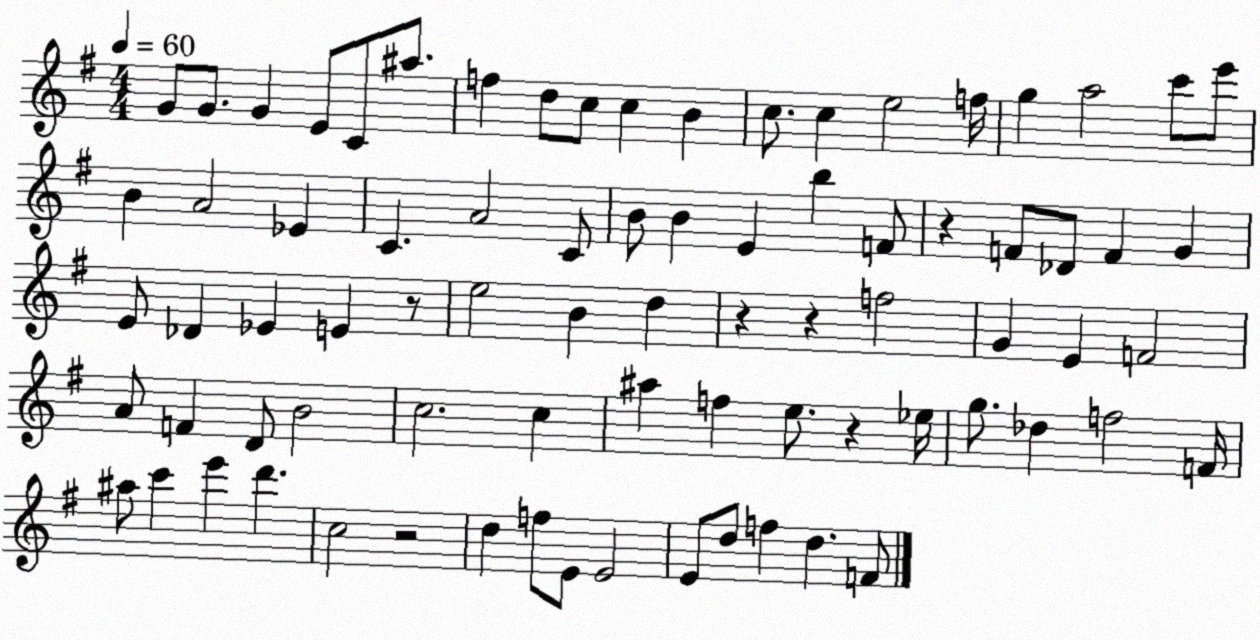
X:1
T:
M:4/4
L:1/8
Q:1/4=60
K:G
G G3/2 G2 E C ^a3/2 | =f2 d c c2 B2 | c3/2 c2 e4 =f/2 | g2 a4 c' e' |
B2 A4 _E2 | C3 A4 C | B B2 E2 b2 =F | z2 =F _D =F2 G2 |
E _D2 _E2 =E2 z | e4 B2 d2 | z2 z2 =f4 | G2 E2 =F4 |
A =F2 D B4 | c6 c2 | ^a2 =f2 e3/2 z2 _e/2 | g3/2 _d2 =f4 =F/2 |
^a c'2 e'2 d'3 | c4 z4 | d2 =f E E4 | E d =f2 d3 =F |]